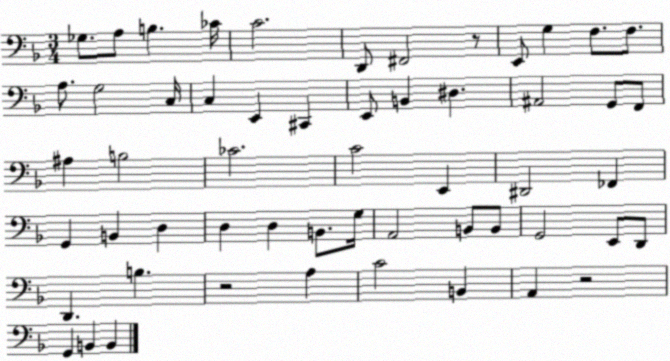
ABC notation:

X:1
T:
M:3/4
L:1/8
K:F clef=bass
_G,3/2 A, =B,3 _C/2 | C6 | D,, ^F,,4 z | E,, G,2 F,3/2 F,3/2 |
A,3/2 G,4 C,/2 | C,2 E,,2 ^C,,2 | E,, =B,,2 ^D,3 | ^A,,4 G,, F,, |
^A,2 =B,4 | _C6 | C4 E,,2 | ^D,,4 _F,,2 |
G,,2 =B,,2 D,2 | D,2 D,2 =B,,3/2 G,/2 | A,,4 =B,, =B,, | G,,4 E,, D,, |
D,,3 =B,3 | z4 A,2 | C4 =B,,2 | A,,2 z4 |
G,,2 =B,,2 =B,,2 |]